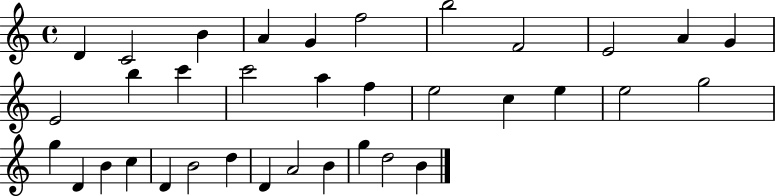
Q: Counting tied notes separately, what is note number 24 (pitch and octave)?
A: D4